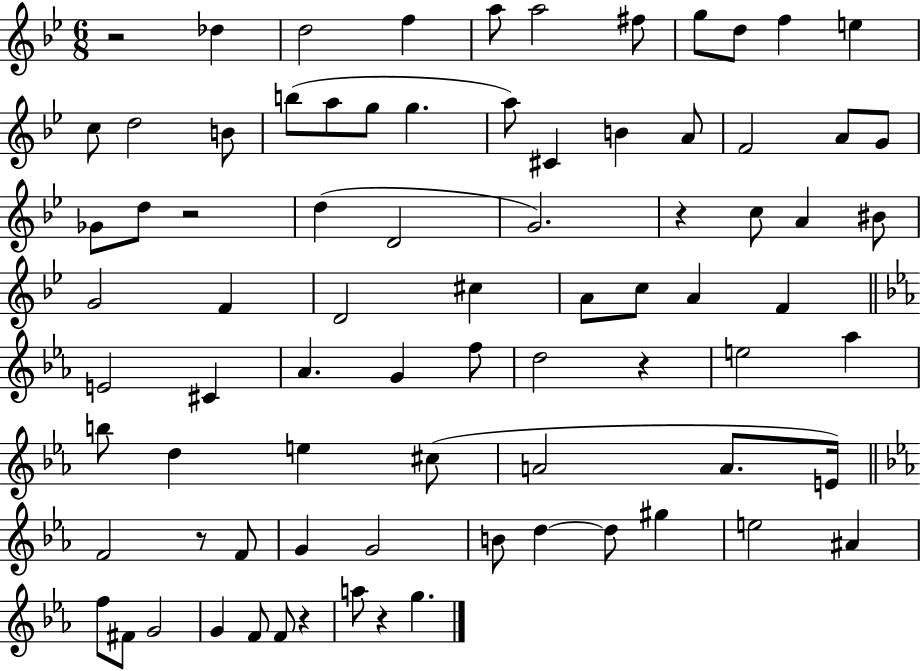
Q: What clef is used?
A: treble